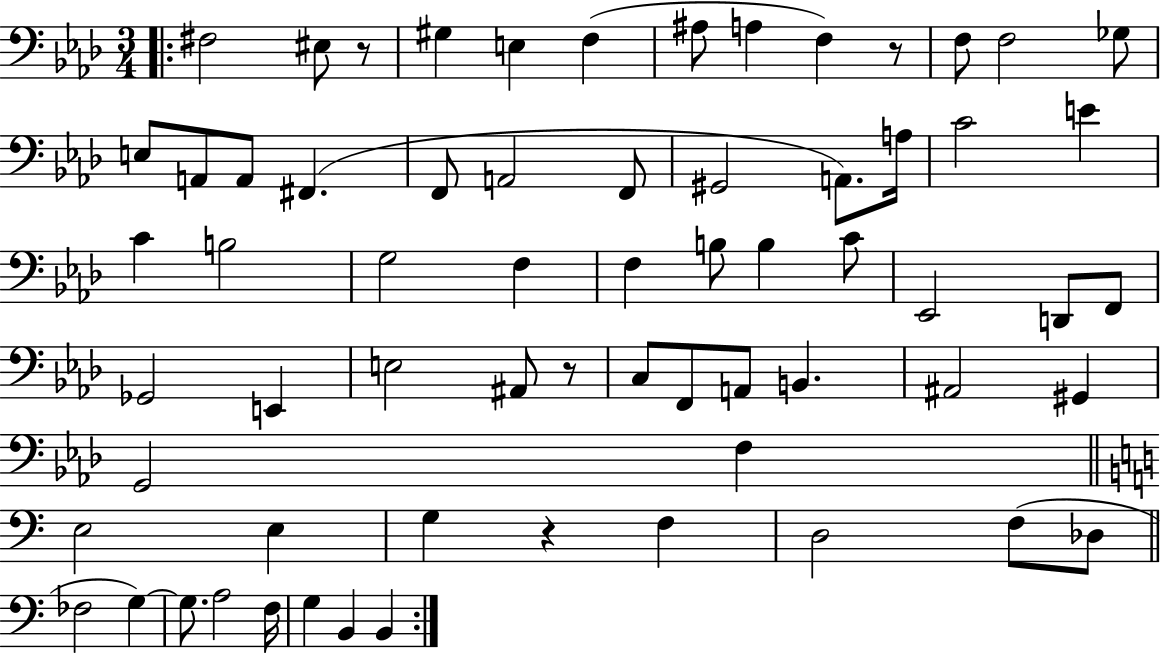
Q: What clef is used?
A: bass